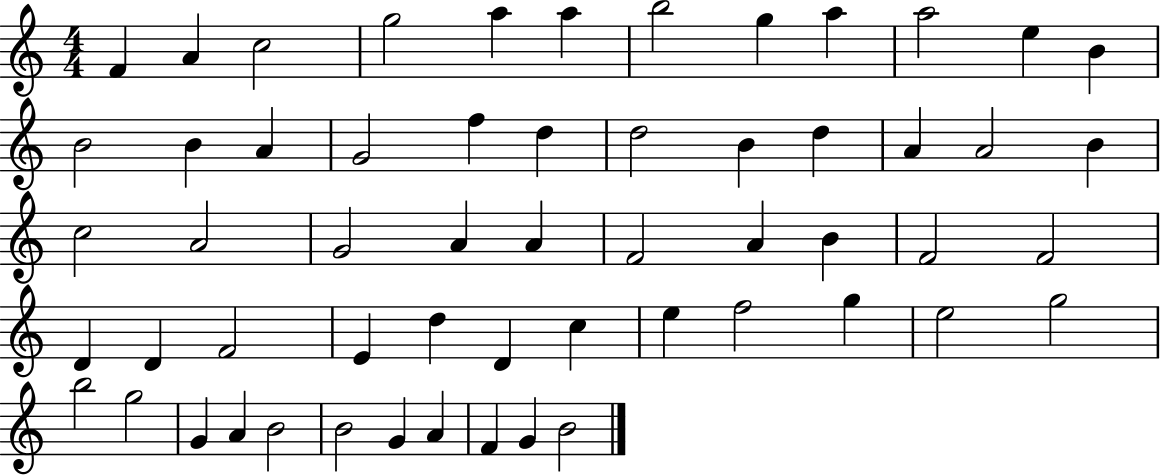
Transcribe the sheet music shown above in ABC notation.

X:1
T:
M:4/4
L:1/8
K:C
F2 A2 c4 | g4 a2 a2 | b4 g2 a2 | a4 e2 B2 |
B4 B2 A2 | G4 f2 d2 | d4 B2 d2 | A2 A4 B2 |
c4 A4 | G4 A2 A2 | F4 A2 B2 | F4 F4 |
D2 D2 F4 | E2 d2 D2 c2 | e2 f4 g2 | e4 g4 |
b4 g4 | G2 A2 B4 | B4 G2 A2 | F2 G2 B4 |]